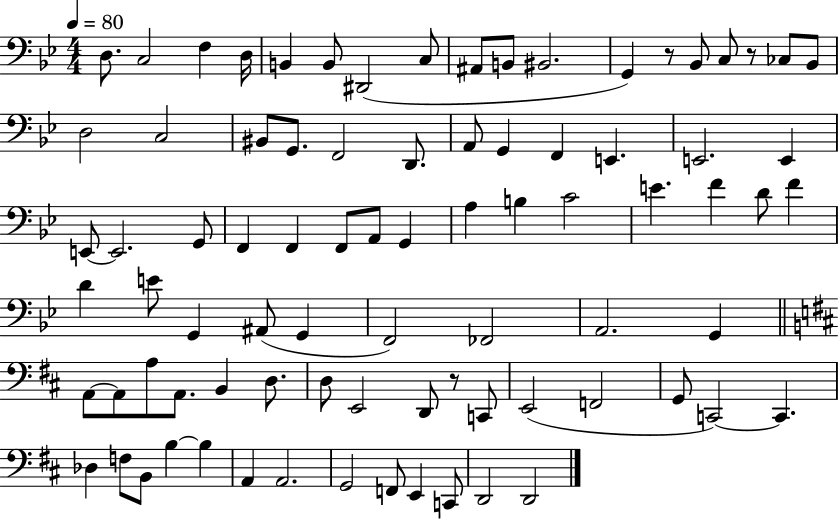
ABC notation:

X:1
T:
M:4/4
L:1/8
Q:1/4=80
K:Bb clef=bass
D,3/2 C,4 F,2 D,/2 | =B,,2 =B,, (^D,,4 C, | ^A,, =B,, ^B,,6 | G,,2) z B,, C, z _C, B,, |
D,4 C,4 | ^B,, G,,3/2 F,,4 D,,3/2 | A,, G,,2 F,,2 =E,,3 | =E,,6 =E,,2 |
=E,,- =E,,6 G,, | F,,2 F,,2 F,, A,, G,,2 | A,2 =B,2 C4 | =E3 F2 D F2 |
D2 =E G,,2 (^A,, G,,2 | F,,4) _F,,4 | A,,6 G,,2 ||
K:D clef=bass
A,,- A,, A, A,,3/2 B,,2 D,3/2 | D, E,,4 D,, z =C,, | (E,,4 =F,,4 | G,, =C,,4-) =C,,3 |
_D,2 =F, B,, B,2- B,2 | A,,2 A,,6 | G,,4 =F,, E,,2 =C,, | D,,4 D,,4 |]